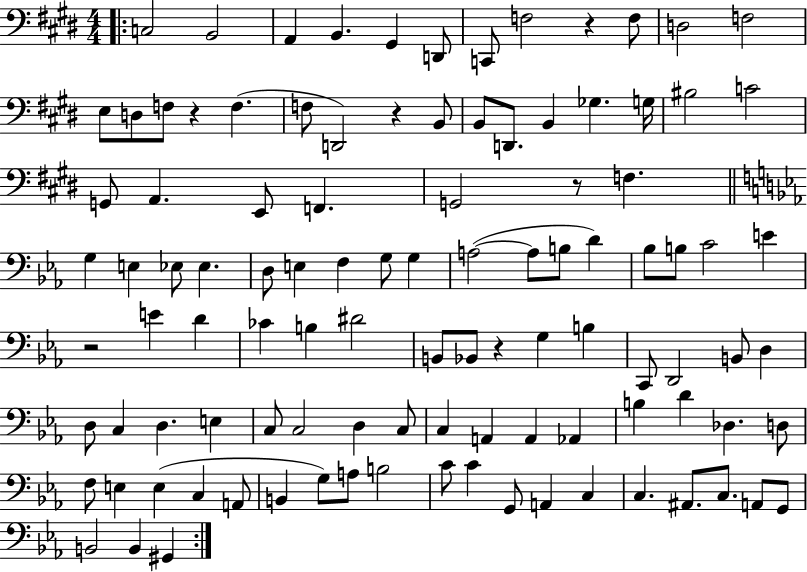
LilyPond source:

{
  \clef bass
  \numericTimeSignature
  \time 4/4
  \key e \major
  \repeat volta 2 { \bar ".|:" c2 b,2 | a,4 b,4. gis,4 d,8 | c,8 f2 r4 f8 | d2 f2 | \break e8 d8 f8 r4 f4.( | f8 d,2) r4 b,8 | b,8 d,8. b,4 ges4. g16 | bis2 c'2 | \break g,8 a,4. e,8 f,4. | g,2 r8 f4. | \bar "||" \break \key ees \major g4 e4 ees8 ees4. | d8 e4 f4 g8 g4 | a2~( a8 b8 d'4) | bes8 b8 c'2 e'4 | \break r2 e'4 d'4 | ces'4 b4 dis'2 | b,8 bes,8 r4 g4 b4 | c,8 d,2 b,8 d4 | \break d8 c4 d4. e4 | c8 c2 d4 c8 | c4 a,4 a,4 aes,4 | b4 d'4 des4. d8 | \break f8 e4 e4( c4 a,8 | b,4 g8) a8 b2 | c'8 c'4 g,8 a,4 c4 | c4. ais,8. c8. a,8 g,8 | \break b,2 b,4 gis,4 | }
}